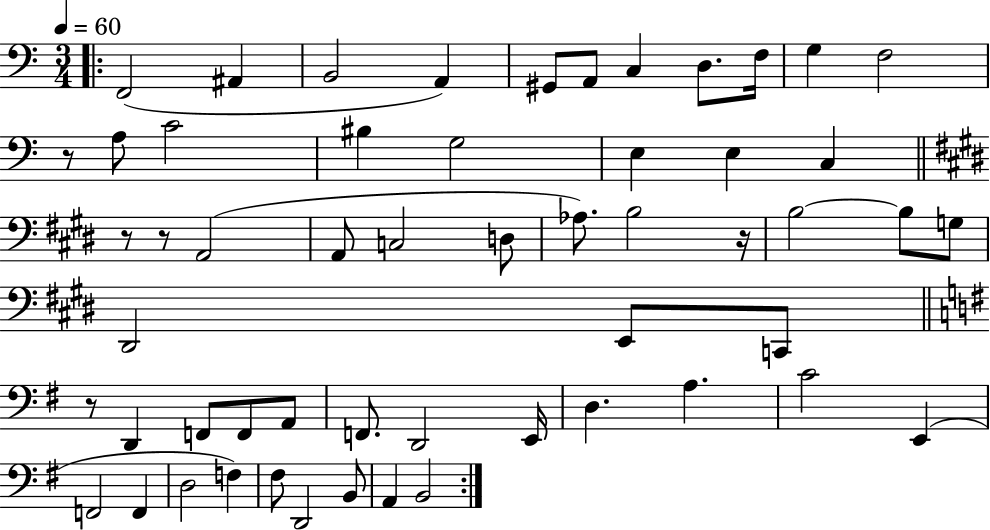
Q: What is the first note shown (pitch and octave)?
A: F2